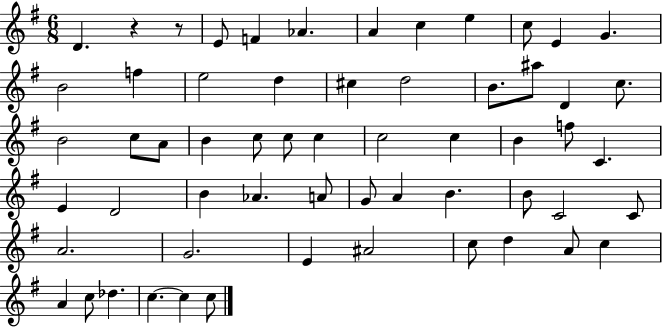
{
  \clef treble
  \numericTimeSignature
  \time 6/8
  \key g \major
  d'4. r4 r8 | e'8 f'4 aes'4. | a'4 c''4 e''4 | c''8 e'4 g'4. | \break b'2 f''4 | e''2 d''4 | cis''4 d''2 | b'8. ais''8 d'4 c''8. | \break b'2 c''8 a'8 | b'4 c''8 c''8 c''4 | c''2 c''4 | b'4 f''8 c'4. | \break e'4 d'2 | b'4 aes'4. a'8 | g'8 a'4 b'4. | b'8 c'2 c'8 | \break a'2. | g'2. | e'4 ais'2 | c''8 d''4 a'8 c''4 | \break a'4 c''8 des''4. | c''4.~ c''4 c''8 | \bar "|."
}